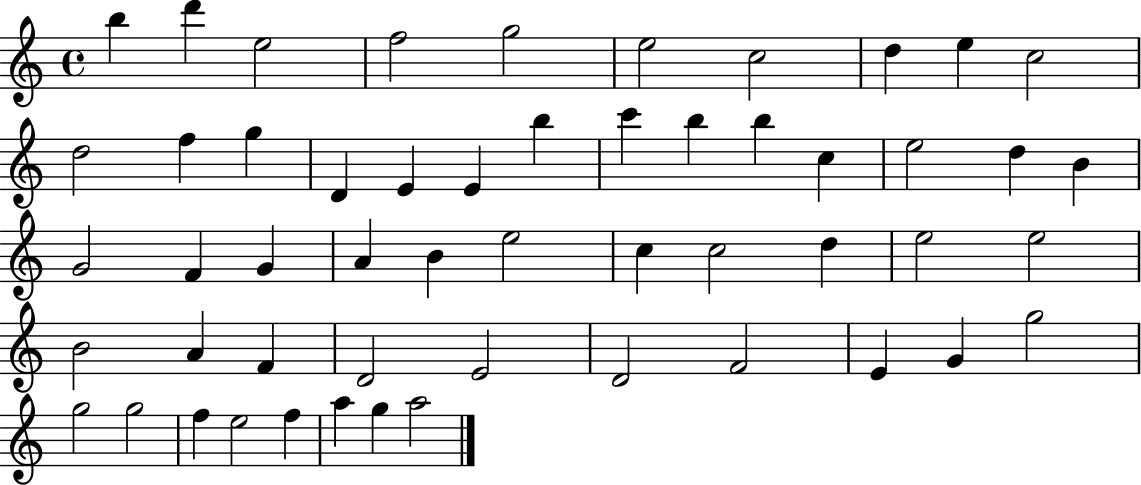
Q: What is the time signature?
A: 4/4